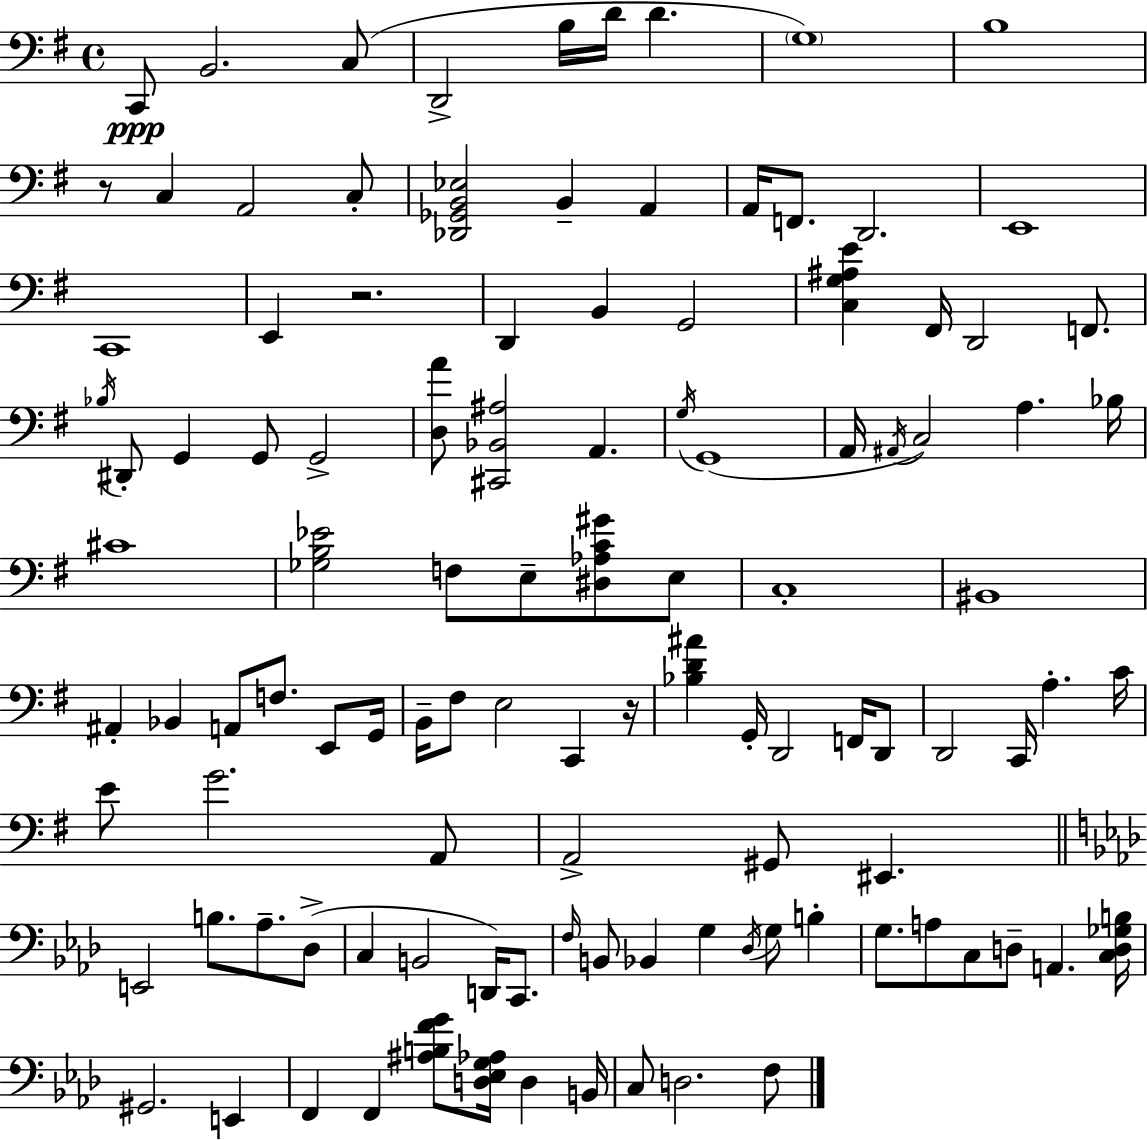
{
  \clef bass
  \time 4/4
  \defaultTimeSignature
  \key e \minor
  c,8\ppp b,2. c8( | d,2-> b16 d'16 d'4. | \parenthesize g1) | b1 | \break r8 c4 a,2 c8-. | <des, ges, b, ees>2 b,4-- a,4 | a,16 f,8. d,2. | e,1 | \break c,1 | e,4 r2. | d,4 b,4 g,2 | <c g ais e'>4 fis,16 d,2 f,8. | \break \acciaccatura { bes16 } dis,8-. g,4 g,8 g,2-> | <d a'>8 <cis, bes, ais>2 a,4. | \acciaccatura { g16 } g,1( | a,16 \acciaccatura { ais,16 } c2) a4. bes16 | \break cis'1 | <ges b ees'>2 f8 e8-- <dis aes c' gis'>8 e8 | c1-. | bis,1 | \break ais,4-. bes,4 a,8 f8. e,8 g,16 | b,16-- fis8 e2 c,4 r16 | <bes d' ais'>4 g,16-. d,2 f,16 d,8 | d,2 c,16 a4.-. c'16 | \break e'8 g'2. a,8 | a,2-> gis,8 eis,4. | \bar "||" \break \key aes \major e,2 b8. aes8.-- des8->( | c4 b,2 d,16) c,8. | \grace { f16 } b,8 bes,4 g4 \acciaccatura { des16 } g8 b4-. | g8. a8 c8 d8-- a,4. <c d ges b>16 | \break gis,2. e,4 | f,4 f,4 <ais b f' g'>8 <d ees g aes>16 d4 b,16 | c8 d2. f8 | \bar "|."
}